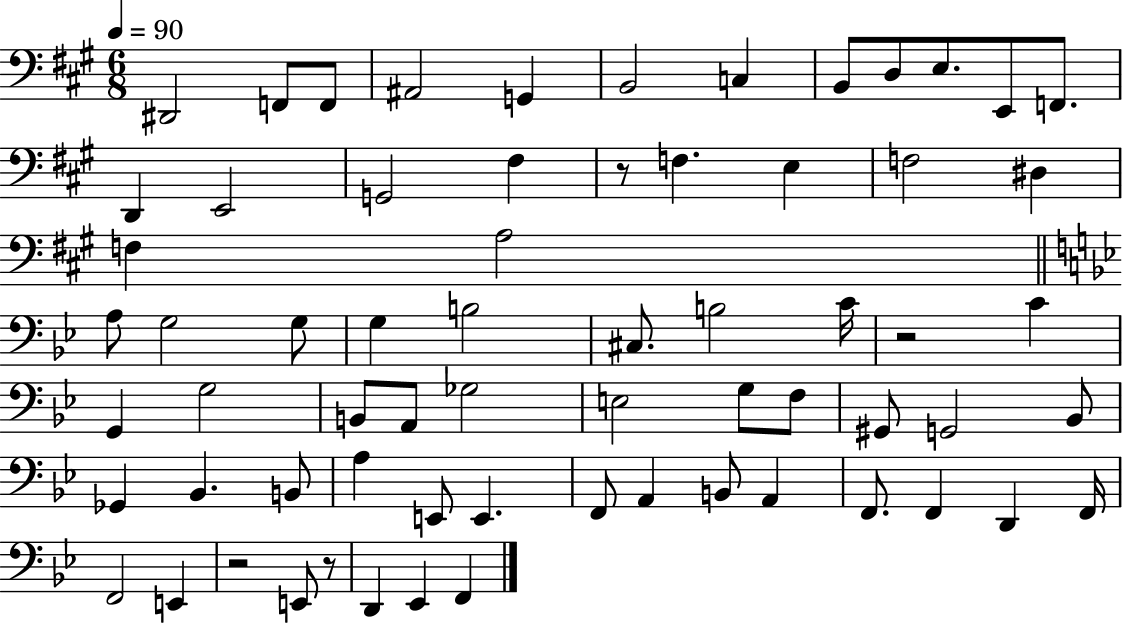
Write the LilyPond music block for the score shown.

{
  \clef bass
  \numericTimeSignature
  \time 6/8
  \key a \major
  \tempo 4 = 90
  dis,2 f,8 f,8 | ais,2 g,4 | b,2 c4 | b,8 d8 e8. e,8 f,8. | \break d,4 e,2 | g,2 fis4 | r8 f4. e4 | f2 dis4 | \break f4 a2 | \bar "||" \break \key bes \major a8 g2 g8 | g4 b2 | cis8. b2 c'16 | r2 c'4 | \break g,4 g2 | b,8 a,8 ges2 | e2 g8 f8 | gis,8 g,2 bes,8 | \break ges,4 bes,4. b,8 | a4 e,8 e,4. | f,8 a,4 b,8 a,4 | f,8. f,4 d,4 f,16 | \break f,2 e,4 | r2 e,8 r8 | d,4 ees,4 f,4 | \bar "|."
}